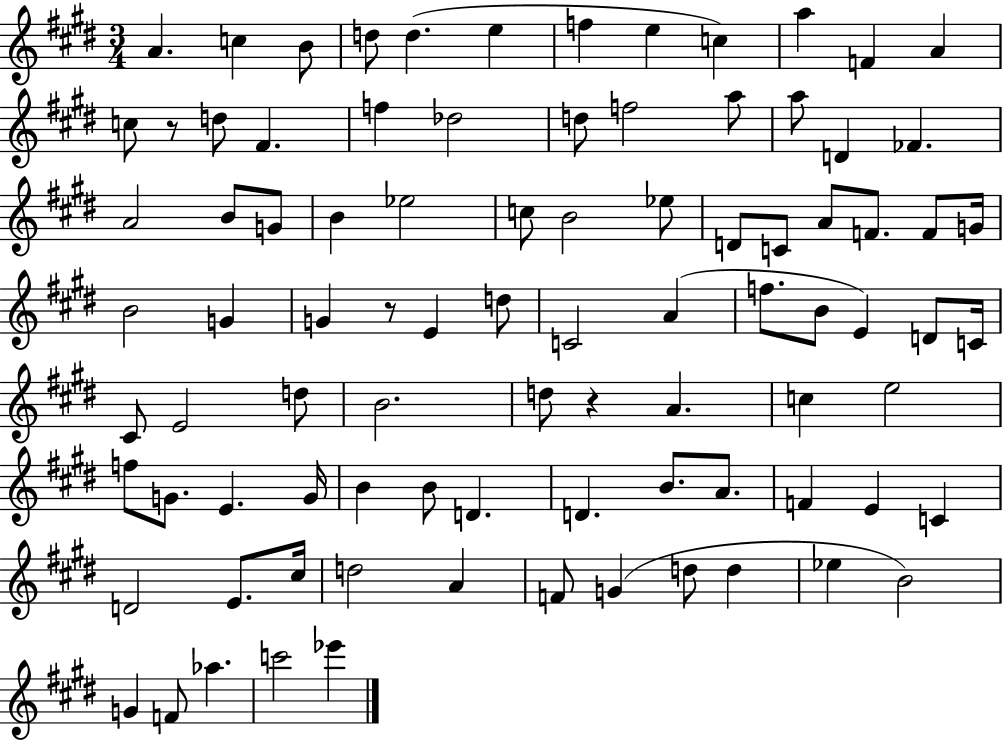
A4/q. C5/q B4/e D5/e D5/q. E5/q F5/q E5/q C5/q A5/q F4/q A4/q C5/e R/e D5/e F#4/q. F5/q Db5/h D5/e F5/h A5/e A5/e D4/q Fb4/q. A4/h B4/e G4/e B4/q Eb5/h C5/e B4/h Eb5/e D4/e C4/e A4/e F4/e. F4/e G4/s B4/h G4/q G4/q R/e E4/q D5/e C4/h A4/q F5/e. B4/e E4/q D4/e C4/s C#4/e E4/h D5/e B4/h. D5/e R/q A4/q. C5/q E5/h F5/e G4/e. E4/q. G4/s B4/q B4/e D4/q. D4/q. B4/e. A4/e. F4/q E4/q C4/q D4/h E4/e. C#5/s D5/h A4/q F4/e G4/q D5/e D5/q Eb5/q B4/h G4/q F4/e Ab5/q. C6/h Eb6/q